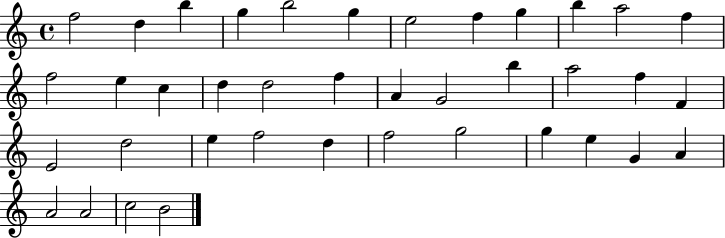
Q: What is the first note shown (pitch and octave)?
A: F5